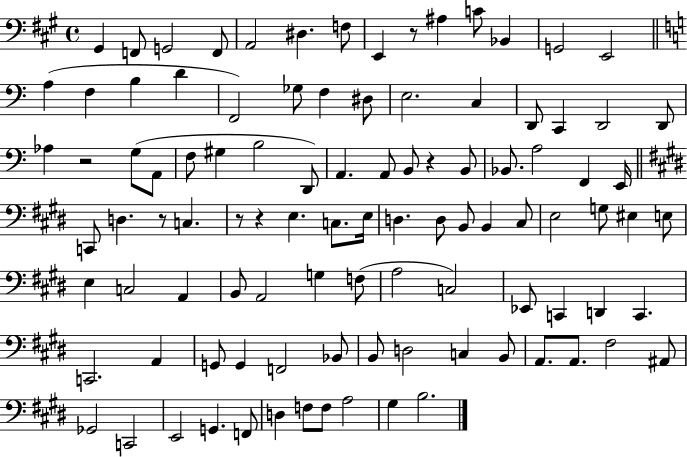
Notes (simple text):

G#2/q F2/e G2/h F2/e A2/h D#3/q. F3/e E2/q R/e A#3/q C4/e Bb2/q G2/h E2/h A3/q F3/q B3/q D4/q F2/h Gb3/e F3/q D#3/e E3/h. C3/q D2/e C2/q D2/h D2/e Ab3/q R/h G3/e A2/e F3/e G#3/q B3/h D2/e A2/q. A2/e B2/e R/q B2/e Bb2/e. A3/h F2/q E2/s C2/e D3/q. R/e C3/q. R/e R/q E3/q. C3/e. E3/s D3/q. D3/e B2/e B2/q C#3/e E3/h G3/e E#3/q E3/e E3/q C3/h A2/q B2/e A2/h G3/q F3/e A3/h C3/h Eb2/e C2/q D2/q C2/q. C2/h. A2/q G2/e G2/q F2/h Bb2/e B2/e D3/h C3/q B2/e A2/e. A2/e. F#3/h A#2/e Gb2/h C2/h E2/h G2/q. F2/e D3/q F3/e F3/e A3/h G#3/q B3/h.